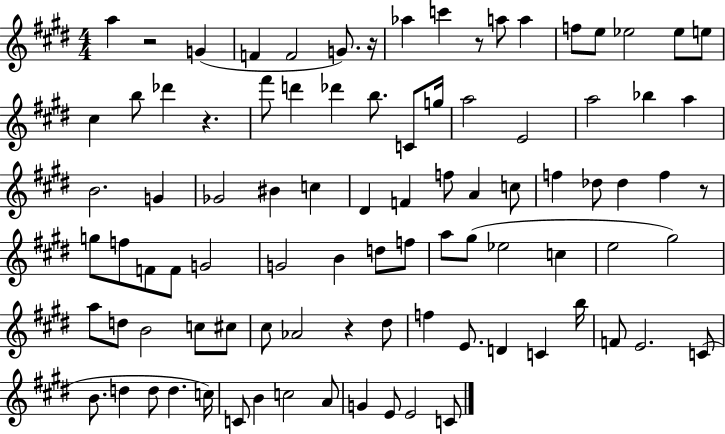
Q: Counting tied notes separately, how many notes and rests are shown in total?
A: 92